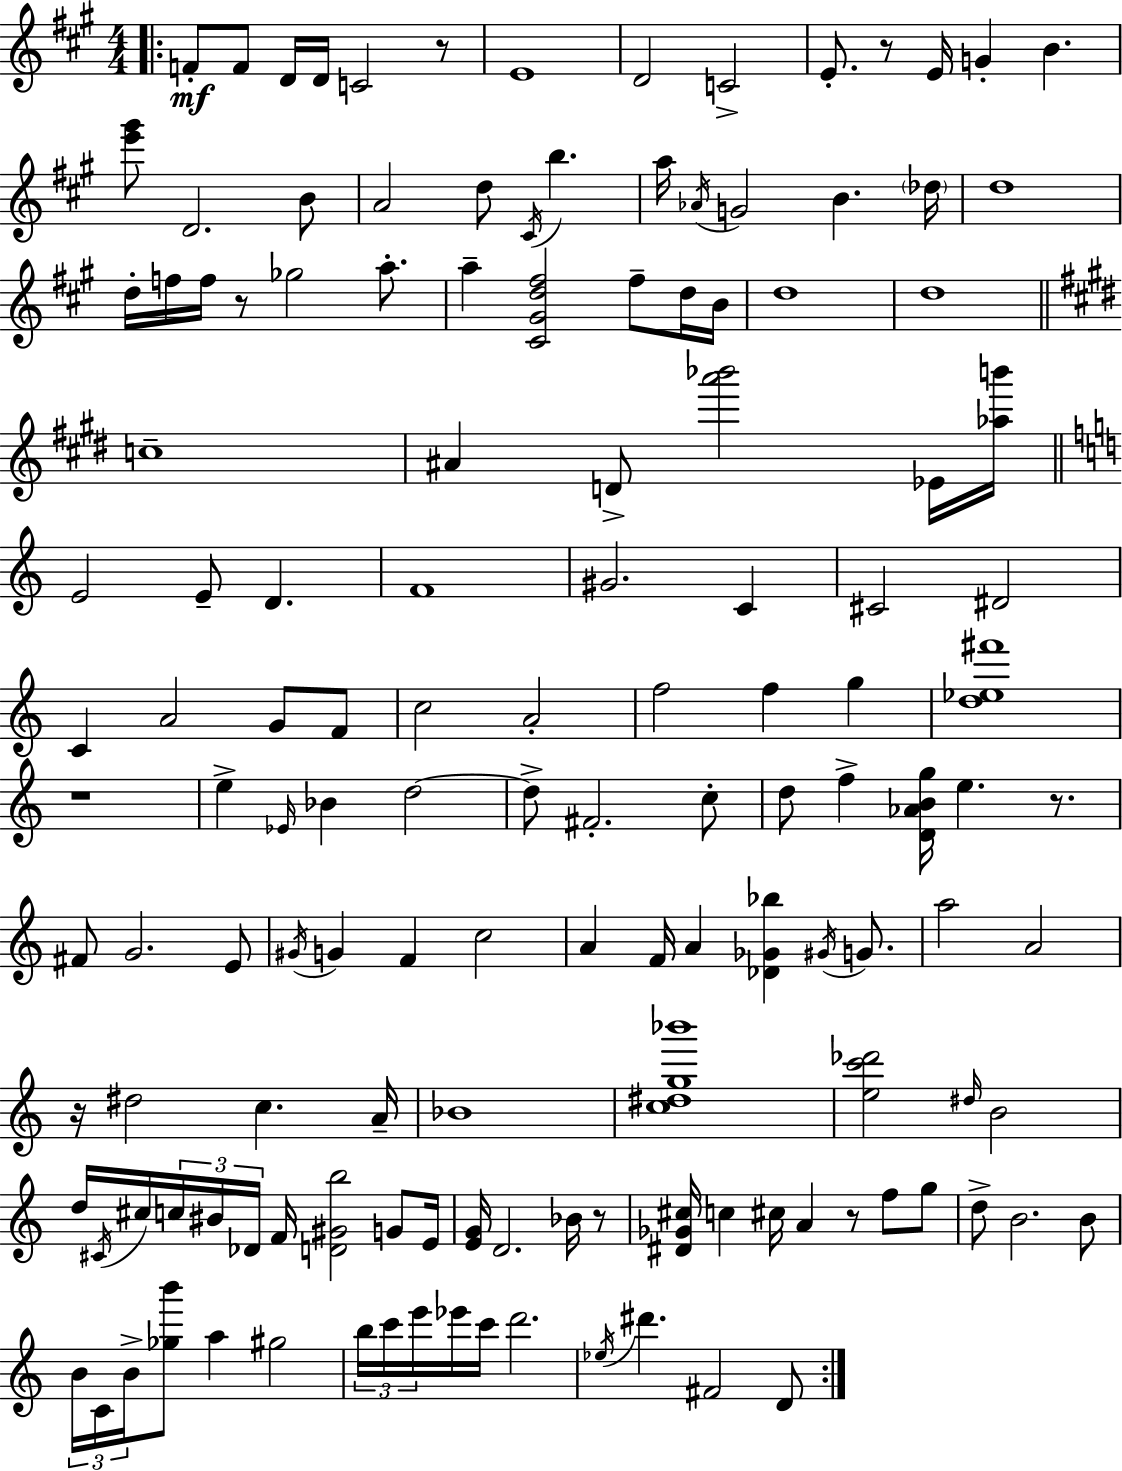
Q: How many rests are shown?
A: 8